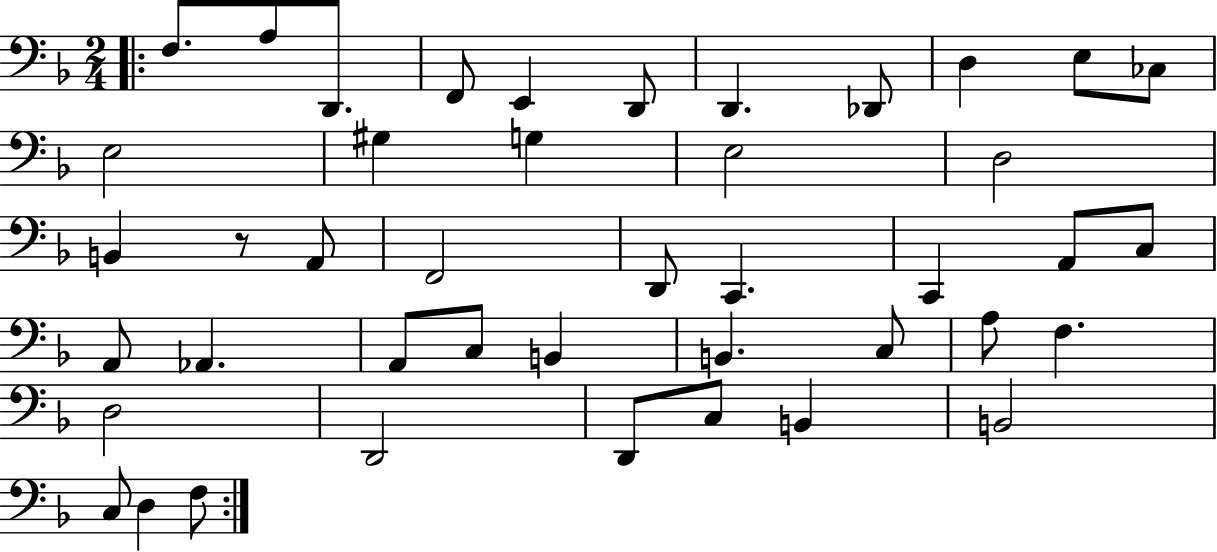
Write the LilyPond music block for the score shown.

{
  \clef bass
  \numericTimeSignature
  \time 2/4
  \key f \major
  \repeat volta 2 { \bar ".|:" f8. a8 d,8. | f,8 e,4 d,8 | d,4. des,8 | d4 e8 ces8 | \break e2 | gis4 g4 | e2 | d2 | \break b,4 r8 a,8 | f,2 | d,8 c,4. | c,4 a,8 c8 | \break a,8 aes,4. | a,8 c8 b,4 | b,4. c8 | a8 f4. | \break d2 | d,2 | d,8 c8 b,4 | b,2 | \break c8 d4 f8 | }
}